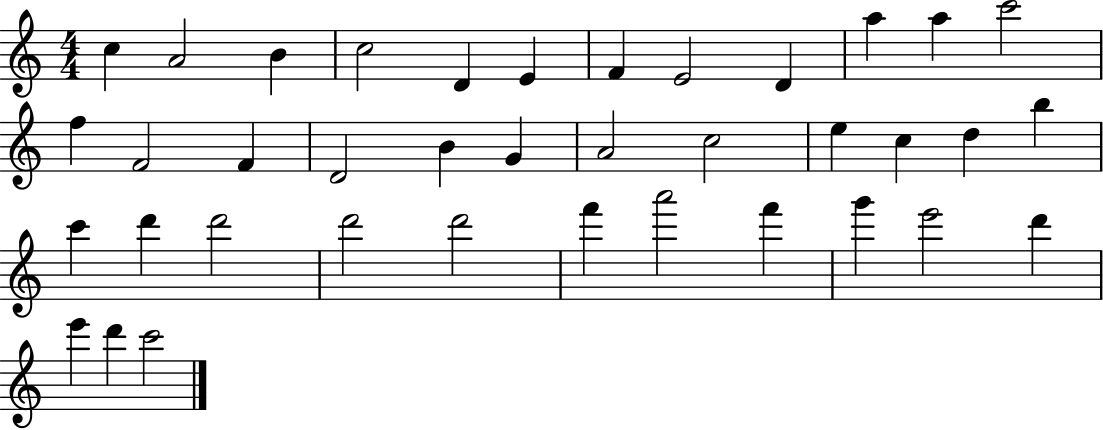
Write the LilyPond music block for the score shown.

{
  \clef treble
  \numericTimeSignature
  \time 4/4
  \key c \major
  c''4 a'2 b'4 | c''2 d'4 e'4 | f'4 e'2 d'4 | a''4 a''4 c'''2 | \break f''4 f'2 f'4 | d'2 b'4 g'4 | a'2 c''2 | e''4 c''4 d''4 b''4 | \break c'''4 d'''4 d'''2 | d'''2 d'''2 | f'''4 a'''2 f'''4 | g'''4 e'''2 d'''4 | \break e'''4 d'''4 c'''2 | \bar "|."
}